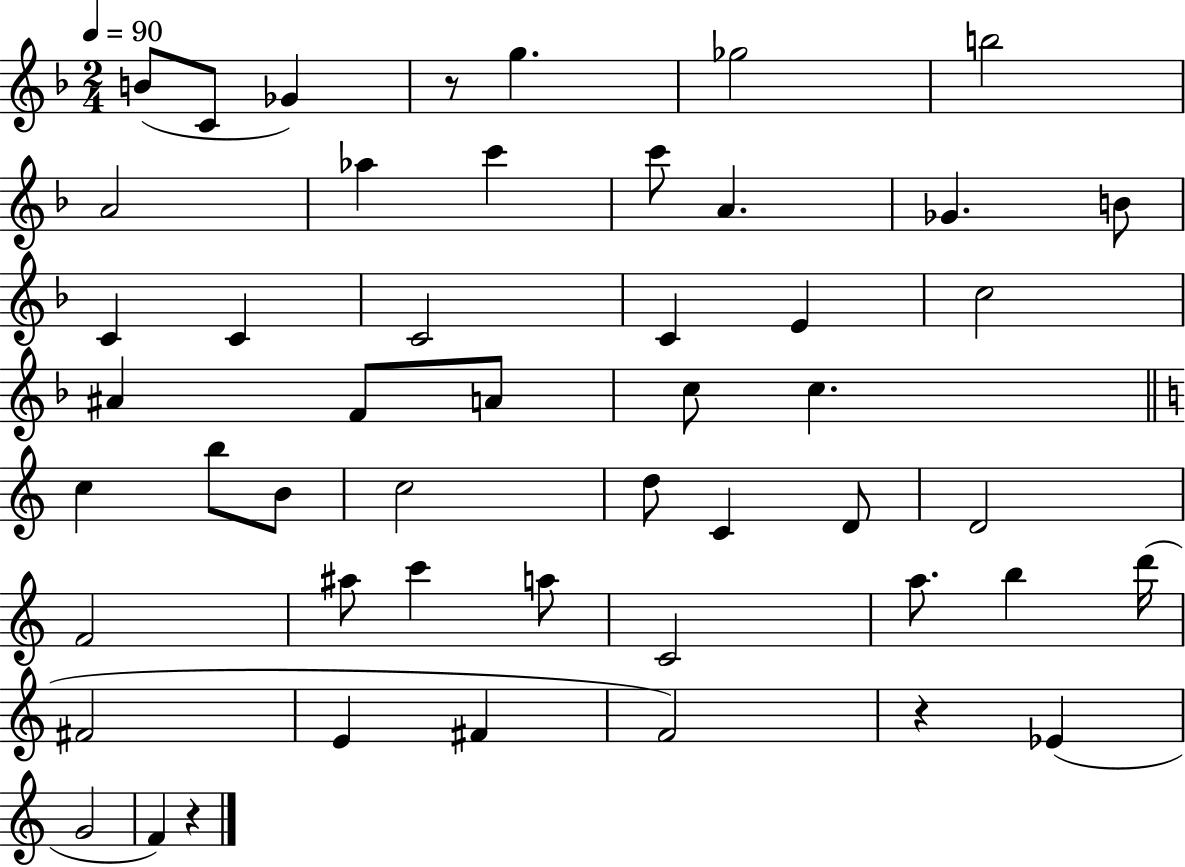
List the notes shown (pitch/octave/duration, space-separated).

B4/e C4/e Gb4/q R/e G5/q. Gb5/h B5/h A4/h Ab5/q C6/q C6/e A4/q. Gb4/q. B4/e C4/q C4/q C4/h C4/q E4/q C5/h A#4/q F4/e A4/e C5/e C5/q. C5/q B5/e B4/e C5/h D5/e C4/q D4/e D4/h F4/h A#5/e C6/q A5/e C4/h A5/e. B5/q D6/s F#4/h E4/q F#4/q F4/h R/q Eb4/q G4/h F4/q R/q